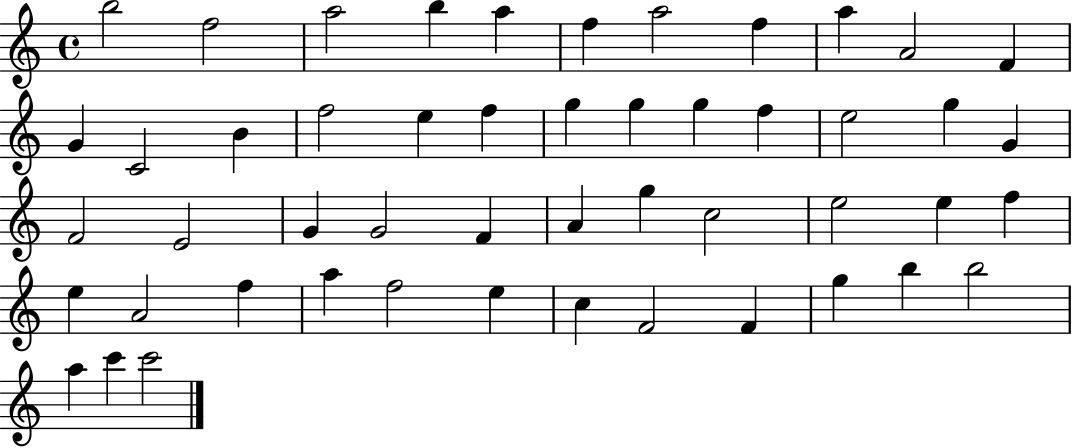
B5/h F5/h A5/h B5/q A5/q F5/q A5/h F5/q A5/q A4/h F4/q G4/q C4/h B4/q F5/h E5/q F5/q G5/q G5/q G5/q F5/q E5/h G5/q G4/q F4/h E4/h G4/q G4/h F4/q A4/q G5/q C5/h E5/h E5/q F5/q E5/q A4/h F5/q A5/q F5/h E5/q C5/q F4/h F4/q G5/q B5/q B5/h A5/q C6/q C6/h